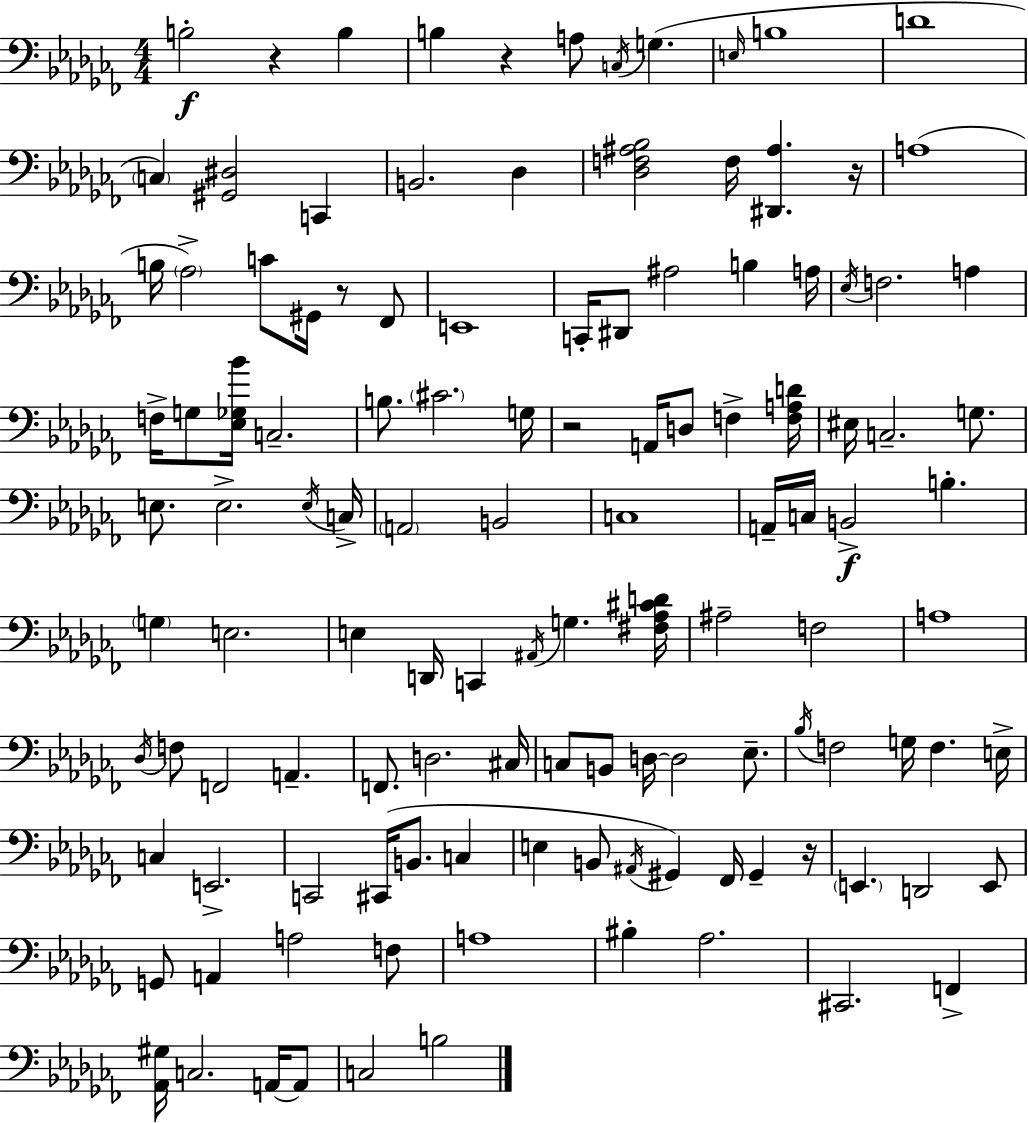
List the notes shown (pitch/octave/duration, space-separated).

B3/h R/q B3/q B3/q R/q A3/e {C3/s} G3/q. {E3/s} B3/w D4/w C3/q [G#2,D#3]/h C2/q B2/h. Db3/q [Db3,F3,A#3,Bb3]/h F3/s [D#2,A#3]/q. R/s A3/w B3/s Ab3/h C4/e G#2/s R/e Fb2/e E2/w C2/s D#2/e A#3/h B3/q A3/s {Eb3/s} F3/h. A3/q F3/s G3/e [Eb3,Gb3,Bb4]/s C3/h. B3/e. C#4/h. G3/s R/h A2/s D3/e F3/q [F3,A3,D4]/s E#3/s C3/h. G3/e. E3/e. E3/h. {E3/s} C3/s A2/h B2/h C3/w A2/s C3/s B2/h B3/q. G3/q E3/h. E3/q D2/s C2/q {A#2/s} G3/q. [F#3,Ab3,C#4,D4]/s A#3/h F3/h A3/w {Db3/s} F3/e F2/h A2/q. F2/e. D3/h. C#3/s C3/e B2/e D3/s D3/h Eb3/e. {Bb3/s} F3/h G3/s F3/q. E3/s C3/q E2/h. C2/h C#2/s B2/e. C3/q E3/q B2/e {A#2/s} G#2/q Fb2/s G#2/q R/s E2/q. D2/h E2/e G2/e A2/q A3/h F3/e A3/w B#3/q Ab3/h. C#2/h. F2/q [Ab2,G#3]/s C3/h. A2/s A2/e C3/h B3/h